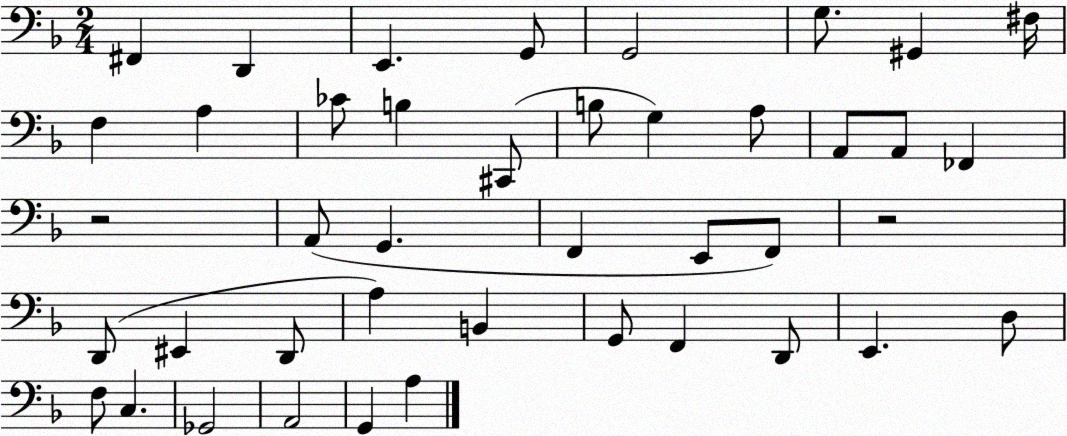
X:1
T:
M:2/4
L:1/8
K:F clef=bass
^F,,2 D,,2 | E,,3 G,, | G,,4 | G,3/2 ^G,,2 ^F,/2 |
F,2 A,2 | _C =B,2 (^C,, | =B, G,2) A, | A,, A,, _F,,2 |
z4 | (A,, G,,3 | F,,2 E,, F,,) | z4 |
(D,, ^E,,2 D,, | A,2) =B,,2 | G,, F,,2 D,, | E,,3 D, |
F, C,3 | _G,,4 | A,,4 | G,,2 A,2 |]